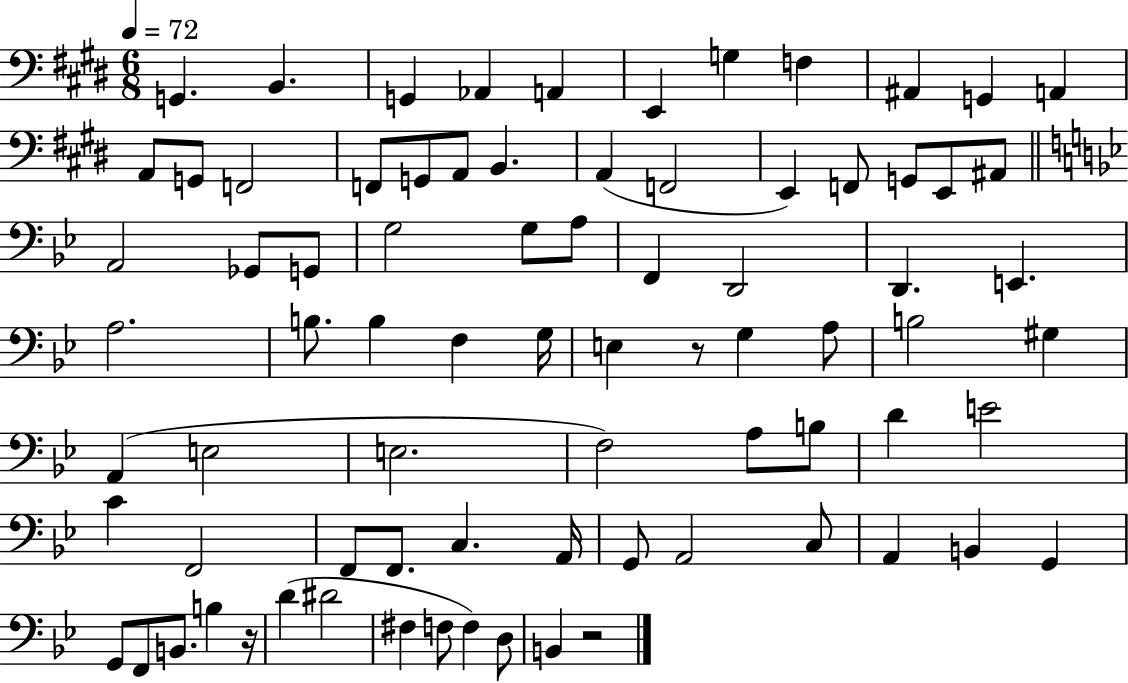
G2/q. B2/q. G2/q Ab2/q A2/q E2/q G3/q F3/q A#2/q G2/q A2/q A2/e G2/e F2/h F2/e G2/e A2/e B2/q. A2/q F2/h E2/q F2/e G2/e E2/e A#2/e A2/h Gb2/e G2/e G3/h G3/e A3/e F2/q D2/h D2/q. E2/q. A3/h. B3/e. B3/q F3/q G3/s E3/q R/e G3/q A3/e B3/h G#3/q A2/q E3/h E3/h. F3/h A3/e B3/e D4/q E4/h C4/q F2/h F2/e F2/e. C3/q. A2/s G2/e A2/h C3/e A2/q B2/q G2/q G2/e F2/e B2/e. B3/q R/s D4/q D#4/h F#3/q F3/e F3/q D3/e B2/q R/h